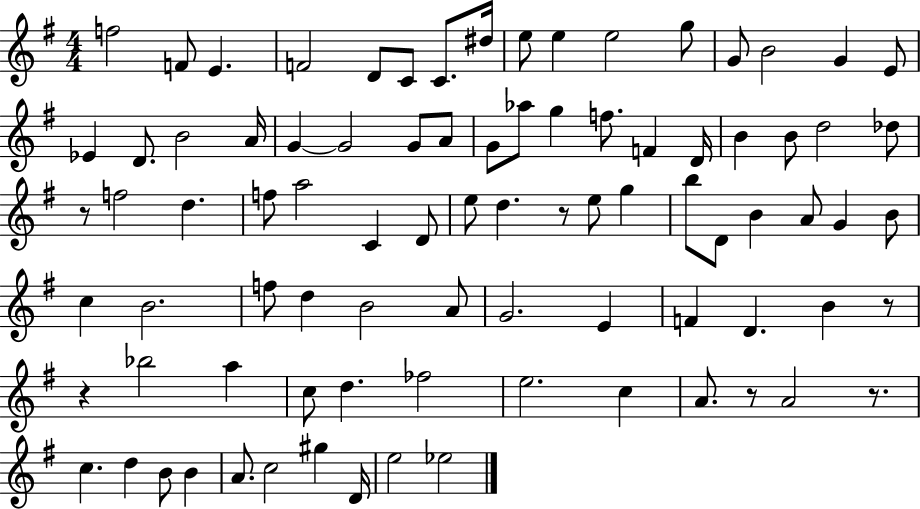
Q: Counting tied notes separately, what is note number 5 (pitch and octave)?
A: D4